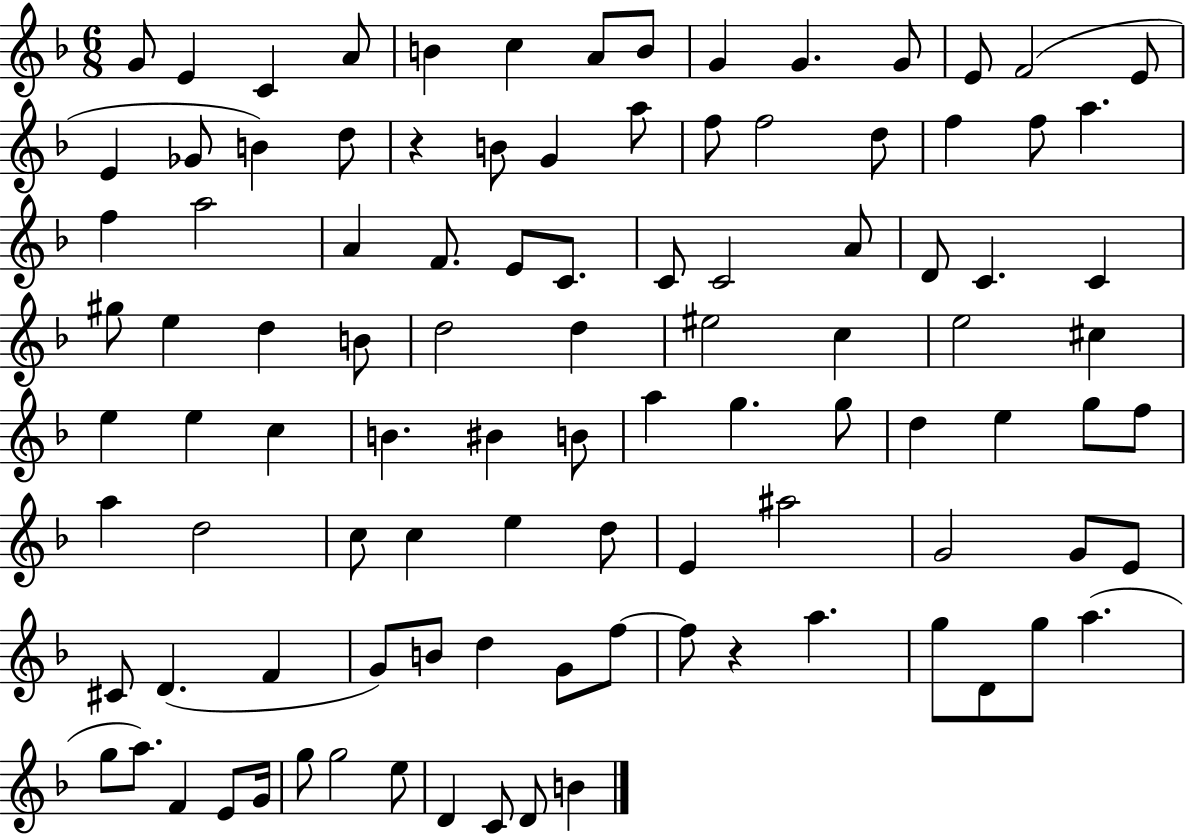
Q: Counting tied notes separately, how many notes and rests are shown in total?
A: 101